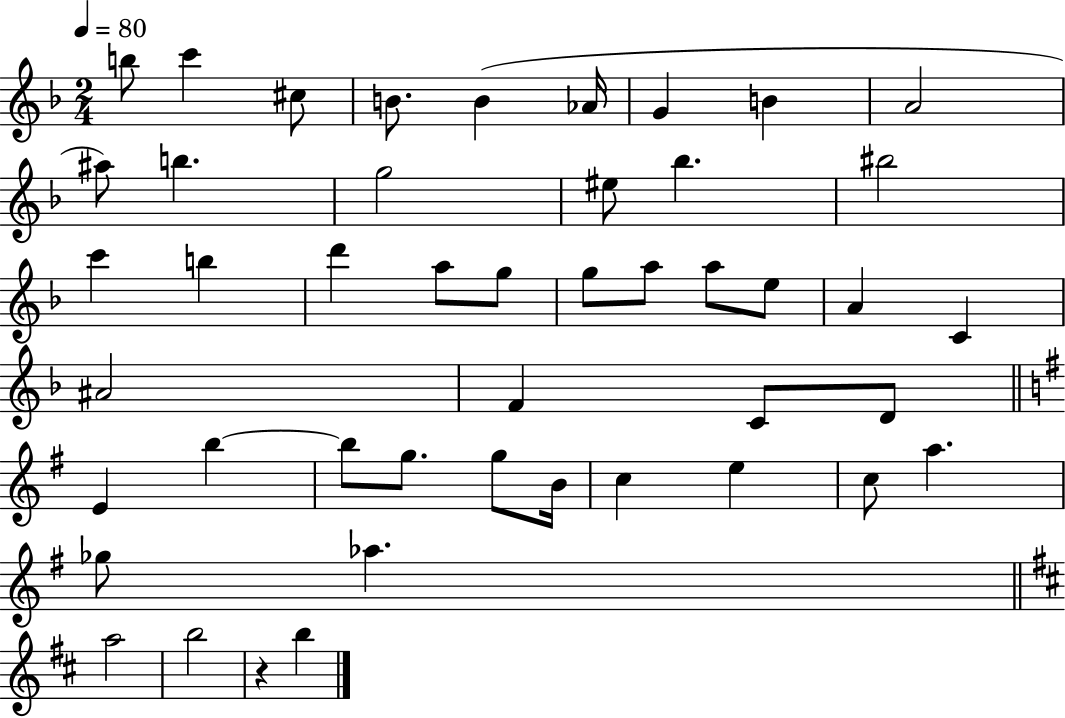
{
  \clef treble
  \numericTimeSignature
  \time 2/4
  \key f \major
  \tempo 4 = 80
  b''8 c'''4 cis''8 | b'8. b'4( aes'16 | g'4 b'4 | a'2 | \break ais''8) b''4. | g''2 | eis''8 bes''4. | bis''2 | \break c'''4 b''4 | d'''4 a''8 g''8 | g''8 a''8 a''8 e''8 | a'4 c'4 | \break ais'2 | f'4 c'8 d'8 | \bar "||" \break \key g \major e'4 b''4~ | b''8 g''8. g''8 b'16 | c''4 e''4 | c''8 a''4. | \break ges''8 aes''4. | \bar "||" \break \key d \major a''2 | b''2 | r4 b''4 | \bar "|."
}